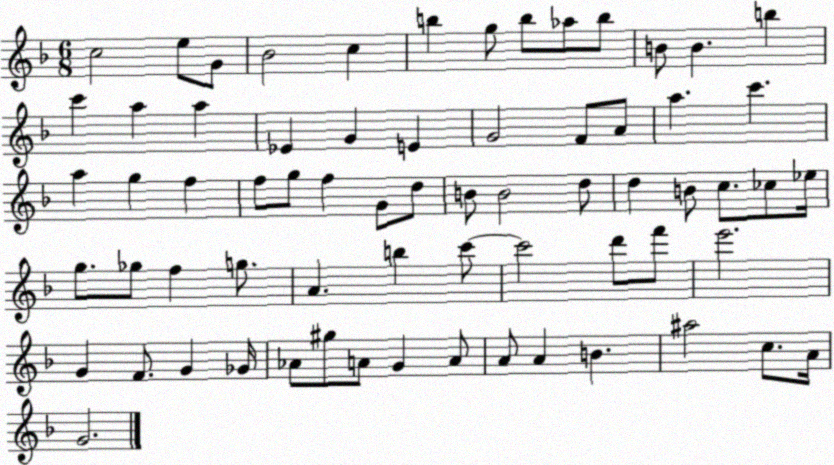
X:1
T:
M:6/8
L:1/8
K:F
c4 e G | B4 c2 | =b2 g =b _a =b | =B =B3 =b2 |
c'2 a2 a2 | _E2 G2 =E2 | G4 F A | a3 c'3 |
a2 g2 f2 | f g f2 G d | =B =B4 d | d2 =B c3/2 _c _e/2 |
g3/2 _g f2 =g3/2 | A3 =b2 c'- | c'4 d' f' | e'6 |
G2 F3/2 G2 _G/2 | _A ^g =A =G2 =A | A A2 =B3 | ^a4 c3/2 =A/2 |
G6 |]